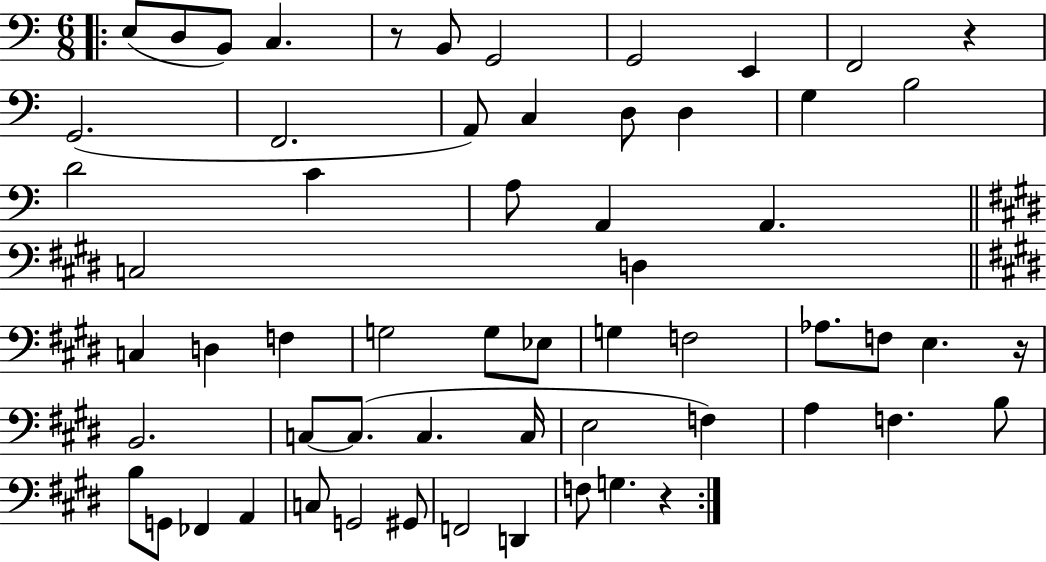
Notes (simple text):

E3/e D3/e B2/e C3/q. R/e B2/e G2/h G2/h E2/q F2/h R/q G2/h. F2/h. A2/e C3/q D3/e D3/q G3/q B3/h D4/h C4/q A3/e A2/q A2/q. C3/h D3/q C3/q D3/q F3/q G3/h G3/e Eb3/e G3/q F3/h Ab3/e. F3/e E3/q. R/s B2/h. C3/e C3/e. C3/q. C3/s E3/h F3/q A3/q F3/q. B3/e B3/e G2/e Fb2/q A2/q C3/e G2/h G#2/e F2/h D2/q F3/e G3/q. R/q